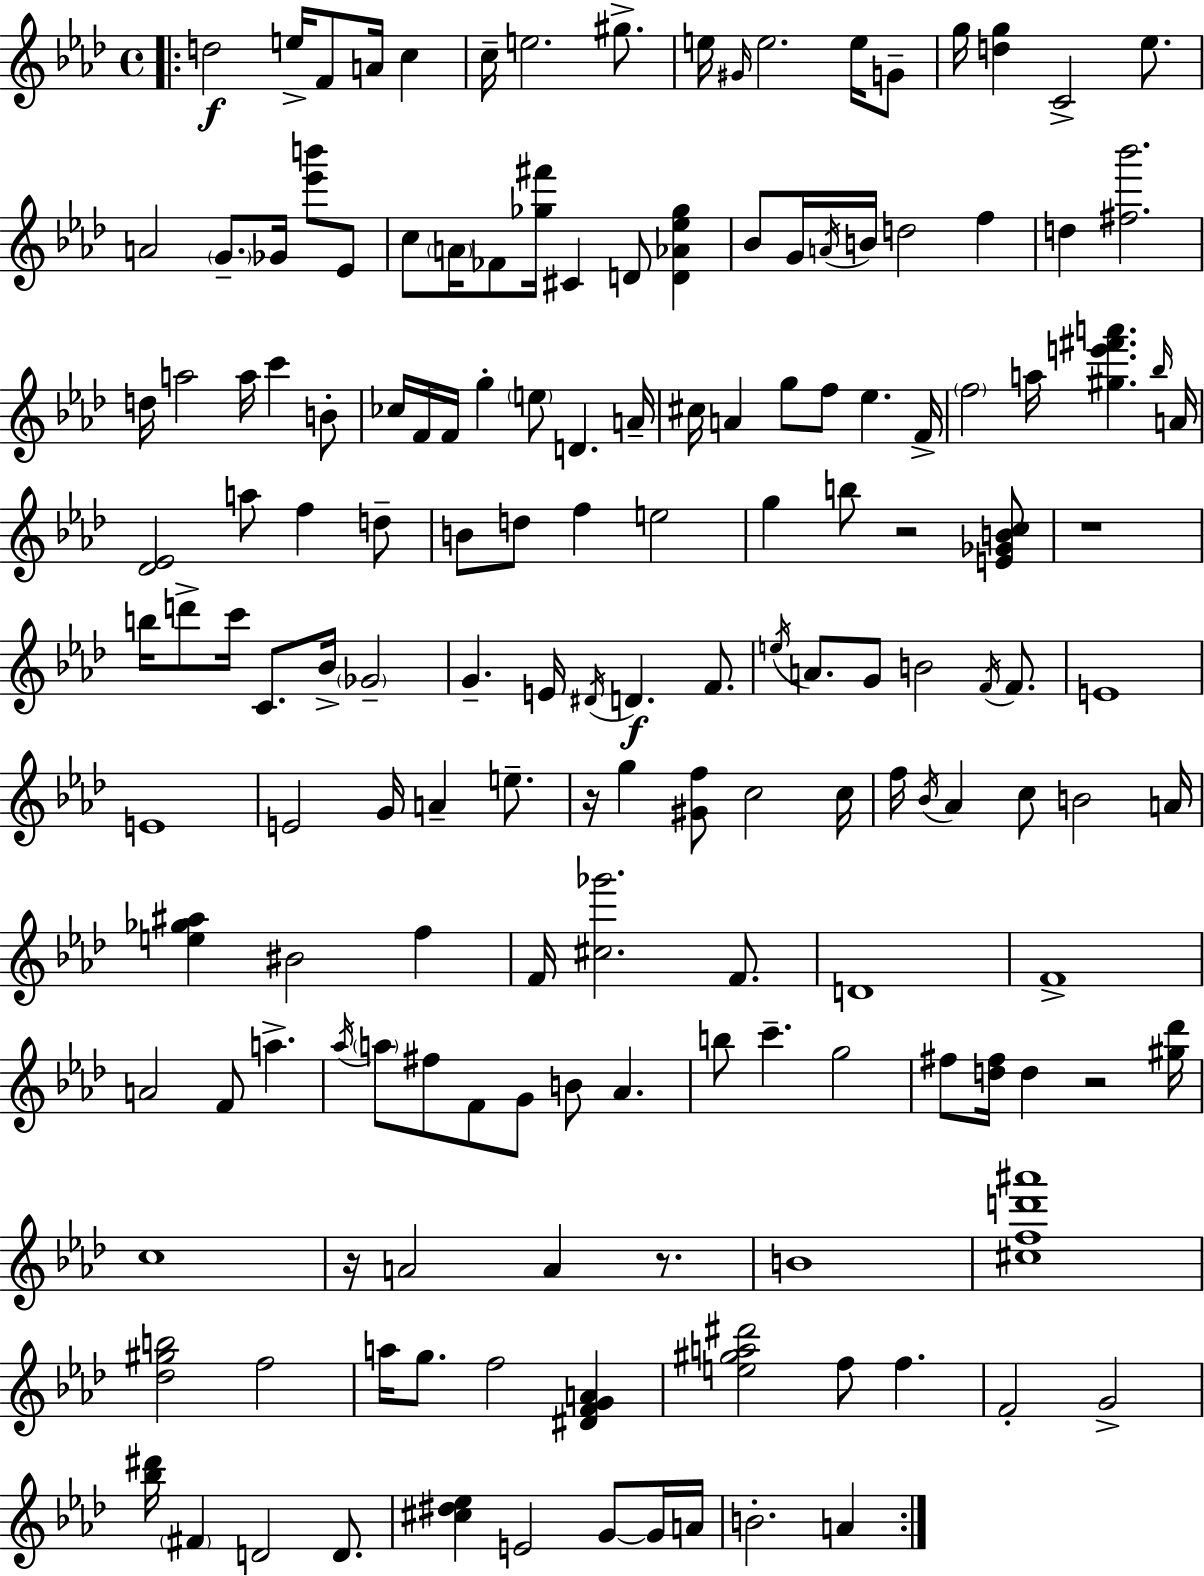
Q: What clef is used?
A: treble